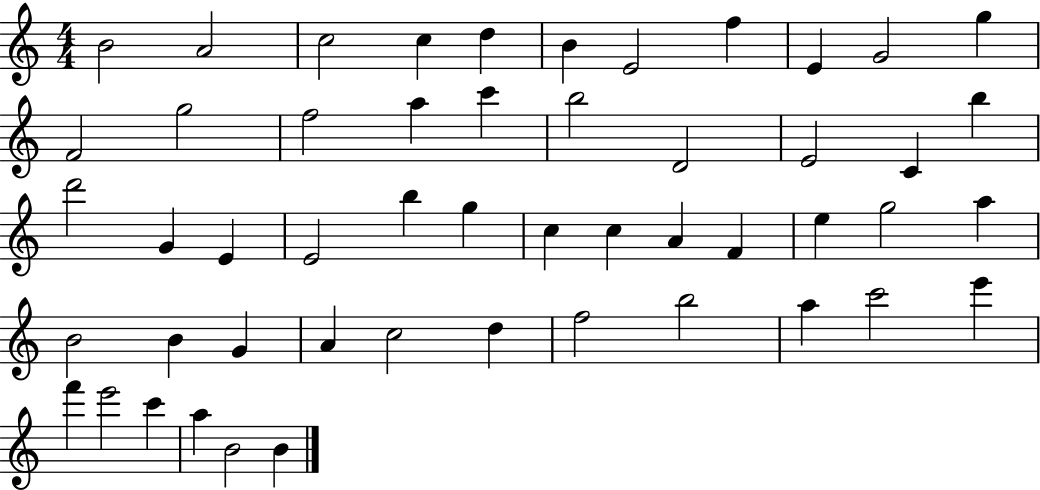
{
  \clef treble
  \numericTimeSignature
  \time 4/4
  \key c \major
  b'2 a'2 | c''2 c''4 d''4 | b'4 e'2 f''4 | e'4 g'2 g''4 | \break f'2 g''2 | f''2 a''4 c'''4 | b''2 d'2 | e'2 c'4 b''4 | \break d'''2 g'4 e'4 | e'2 b''4 g''4 | c''4 c''4 a'4 f'4 | e''4 g''2 a''4 | \break b'2 b'4 g'4 | a'4 c''2 d''4 | f''2 b''2 | a''4 c'''2 e'''4 | \break f'''4 e'''2 c'''4 | a''4 b'2 b'4 | \bar "|."
}